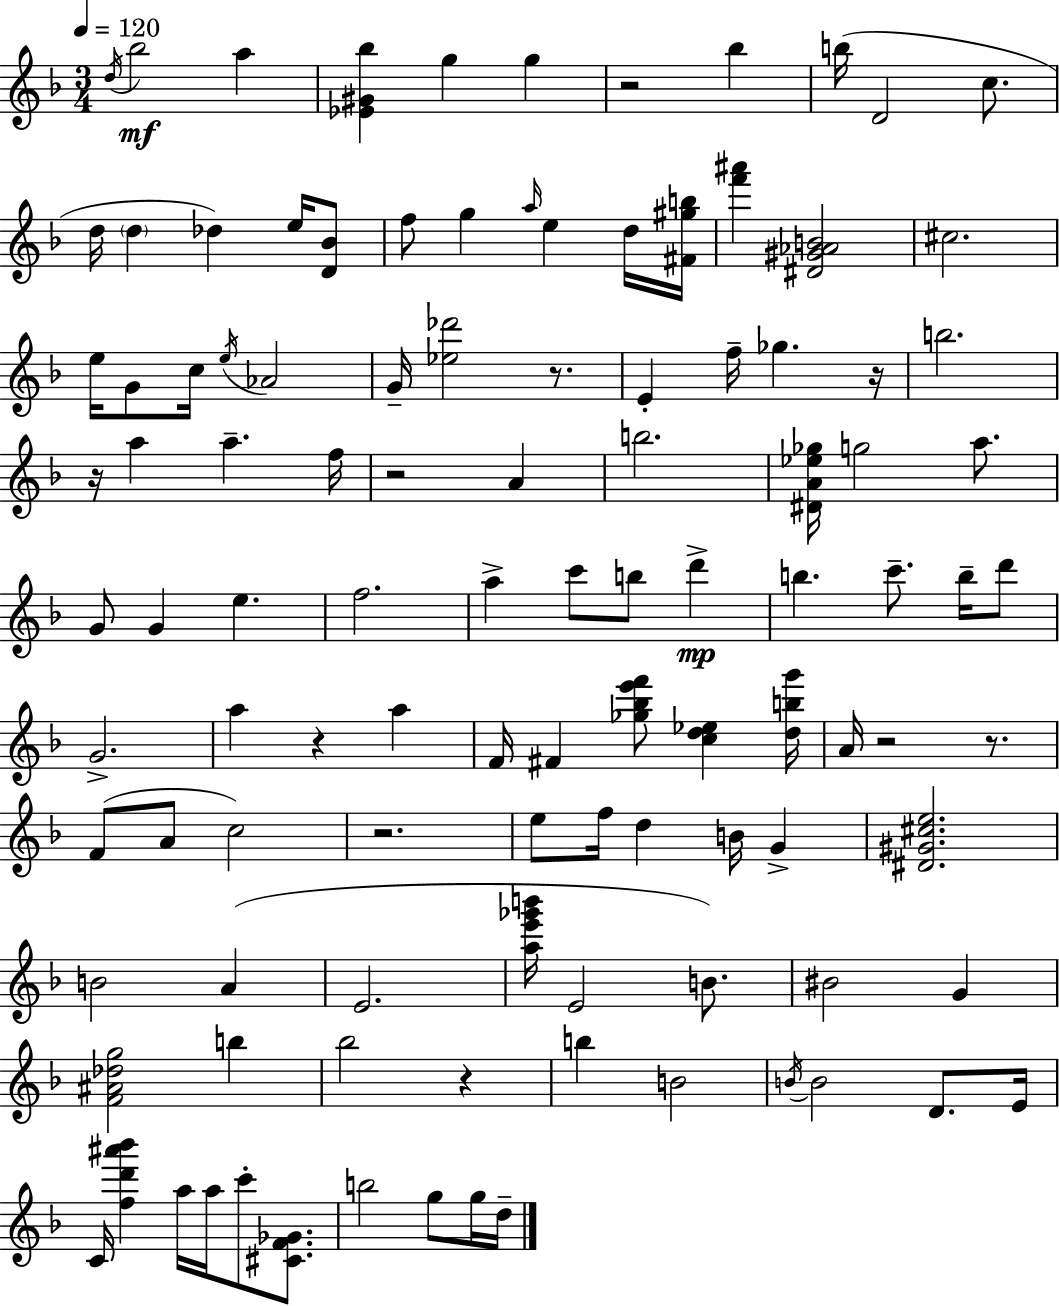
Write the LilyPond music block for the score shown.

{
  \clef treble
  \numericTimeSignature
  \time 3/4
  \key d \minor
  \tempo 4 = 120
  \acciaccatura { d''16 }\mf bes''2 a''4 | <ees' gis' bes''>4 g''4 g''4 | r2 bes''4 | b''16( d'2 c''8. | \break d''16 \parenthesize d''4 des''4) e''16 <d' bes'>8 | f''8 g''4 \grace { a''16 } e''4 d''16 <fis' gis'' b''>16 | <f''' ais'''>4 <dis' gis' aes' b'>2 | cis''2. | \break e''16 g'8 c''16 \acciaccatura { e''16 } aes'2 | g'16-- <ees'' des'''>2 r8. | e'4-. f''16-- ges''4. r16 | b''2. | \break r16 a''4 a''4.-- f''16 | r2 a'4 | b''2. | <dis' a' ees'' ges''>16 g''2 a''8. | \break g'8 g'4 e''4. | f''2. | a''4-> c'''8 b''8 d'''4->\mp | b''4. c'''8.-- b''16-- d'''8 | \break g'2.-> | a''4 r4 a''4 | f'16 fis'4 <ges'' bes'' e''' f'''>8 <c'' d'' ees''>4 <d'' b'' g'''>16 | a'16 r2 r8. | \break f'8( a'8 c''2) | r2. | e''8 f''16 d''4 b'16 g'4-> | <dis' gis' cis'' e''>2. | \break b'2 a'4( | e'2. | <a'' e''' ges''' b'''>16 e'2 b'8.) | bis'2 g'4 | \break <f' ais' des'' g''>2 b''4 | bes''2 r4 | b''4 b'2 | \acciaccatura { b'16 } b'2 d'8. e'16 | \break c'16 <f'' d''' ais''' bes'''>4 a''16 a''16 c'''8-. <cis' f' ges'>8. | b''2 g''8 g''16 d''16-- | \bar "|."
}